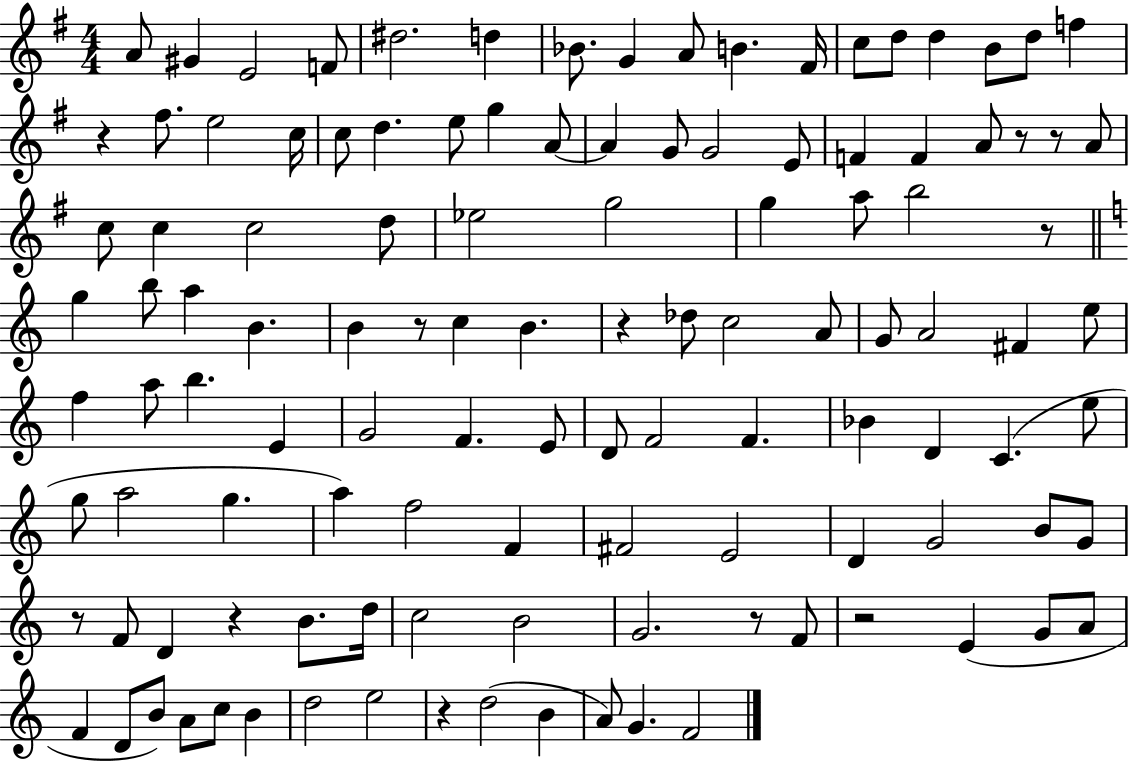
X:1
T:
M:4/4
L:1/8
K:G
A ^G2 E4 =F | ^d6 =d2 | _B3/2 G2 A =B3 F/2 | c d d2 B d =f2 |
z2 f3/2 e4 c/2 | c d3 e g2 A- | A2 G G4 E | =F2 =F2 A z z A |
c c2 c4 d | _e4 g4 | g2 a b4 z ||
K:Am
g2 b a2 B3 | B2 z c2 B3 | z2 _d c4 A | G A4 ^F2 e |
f2 a b3 E2 | G4 F3 E | D F4 F3 | _B2 D2 (C3 e |
g a4 g3 | a2) f4 F2 | ^F4 E4 | D2 G4 B G |
z F D2 z2 B3/2 d/2 | c4 B4 | G6 z F | z4 (E2 G A |
F2 D B) A c B2 | d4 e4 | z2 (d4 B2 | A) G3 F4 |]